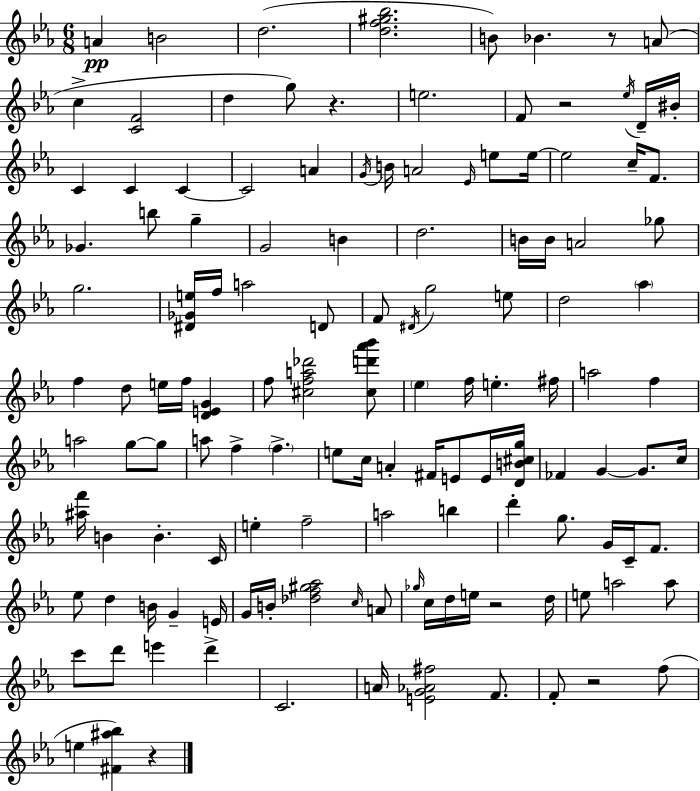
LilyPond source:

{
  \clef treble
  \numericTimeSignature
  \time 6/8
  \key ees \major
  a'4\pp b'2 | d''2.( | <d'' f'' gis'' bes''>2. | b'8) bes'4. r8 a'8( | \break c''4-> <c' f'>2 | d''4 g''8) r4. | e''2. | f'8 r2 \acciaccatura { ees''16 } d'16-- bis'16-. | \break c'4 c'4 c'4~ | c'2 a'4 | \acciaccatura { g'16 } b'16 a'2 \grace { ees'16 } e''8 e''16~ | e''2 c''16-- f'8. | \break ges'4. b''8 g''4-- | g'2 b'4 | d''2. | b'16 b'16 a'2 ges''8 | \break g''2. | <dis' ges' e''>16 f''16 a''2 d'8 | f'8 \acciaccatura { dis'16 } g''2 e''8 | d''2 \parenthesize aes''4 | \break f''4 d''8 e''16 f''16 <d' e' g'>4 | f''8 <cis'' f'' a'' des'''>2 <cis'' d''' aes''' bes'''>8 | \parenthesize ees''4 f''16 e''4.-. fis''16 | a''2 f''4 | \break a''2 g''8~ g''8 | a''8 f''4-> \parenthesize f''4.-> | e''8 c''16 a'4-. fis'16 e'8 e'16 <d' b' cis'' g''>16 | fes'4 g'4~ g'8. c''16 | \break <ais'' f'''>16 b'4 b'4.-. c'16 | e''4-. f''2-- | a''2 b''4 | d'''4-. g''8. g'16 c'16-- f'8. | \break ees''8 d''4 b'16 g'4-- e'16 | g'16 b'16-. <des'' f'' gis'' aes''>2 \grace { c''16 } a'8 | \grace { ges''16 } c''16 d''16 e''16 r2 d''16 | e''8 a''2 a''8 | \break c'''8 d'''8 e'''4 d'''4-> | c'2. | a'16 <e' g' aes' fis''>2 f'8. | f'8-. r2 f''8( | \break e''4 <fis' ais'' bes''>4) r4 | \bar "|."
}